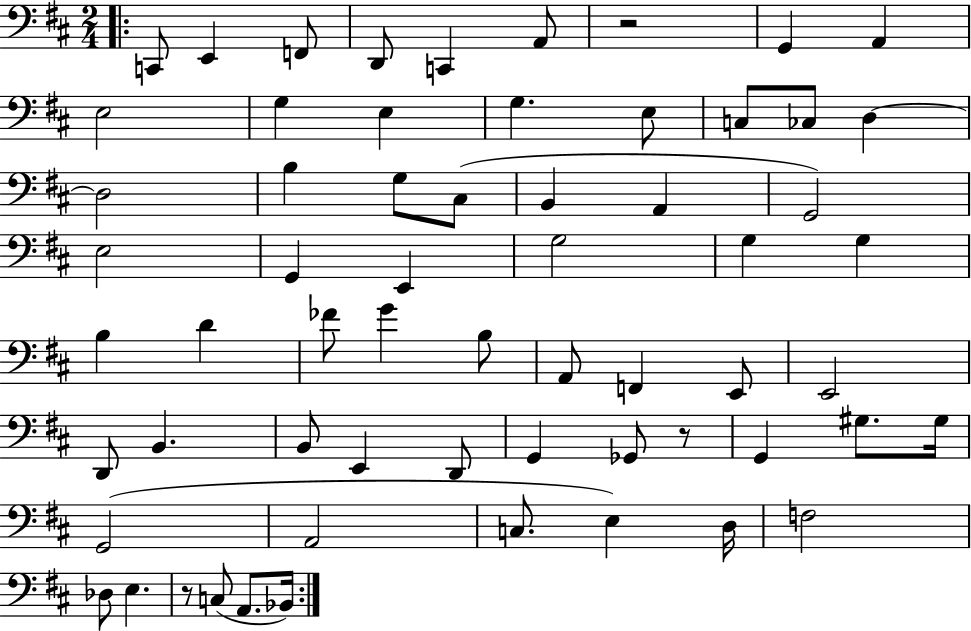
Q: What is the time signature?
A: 2/4